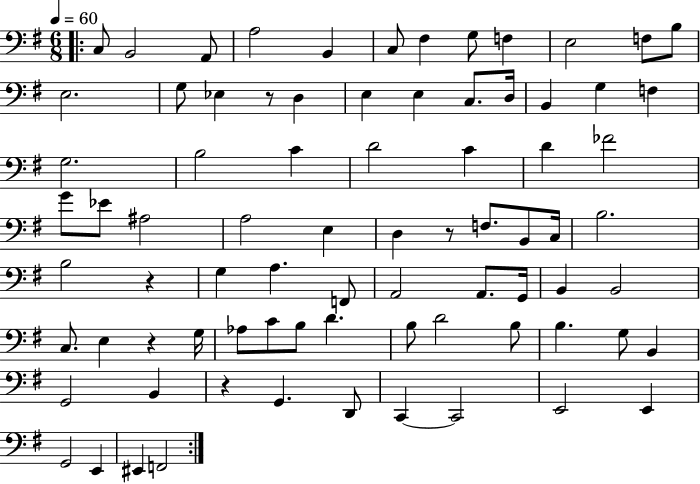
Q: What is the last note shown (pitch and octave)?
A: F2